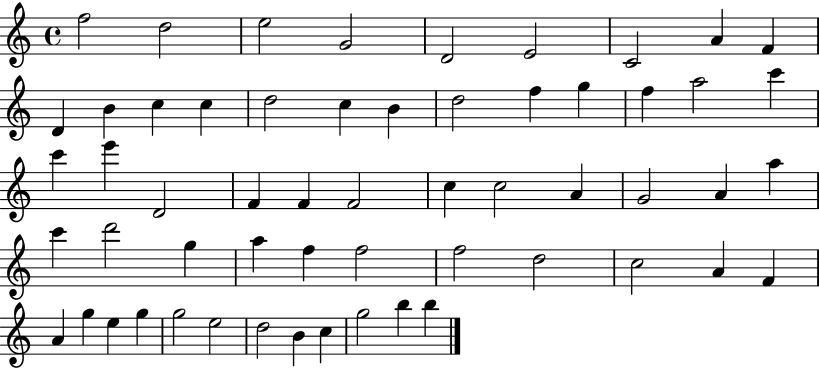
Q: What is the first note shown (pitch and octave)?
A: F5